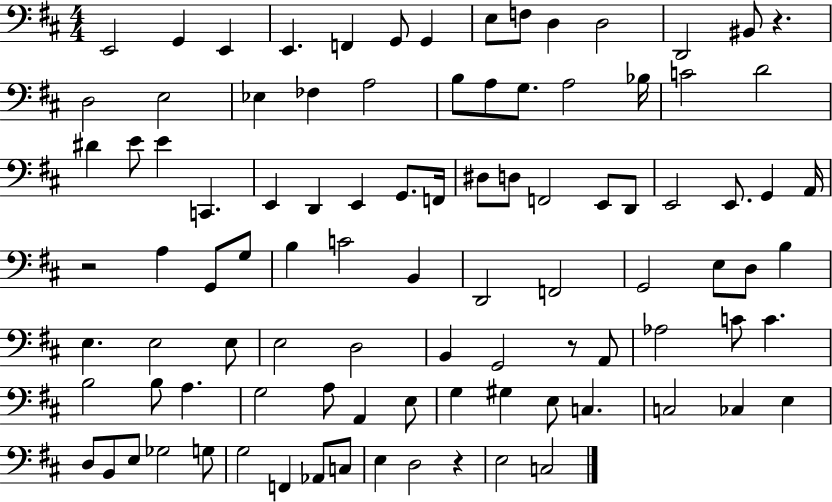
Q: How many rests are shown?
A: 4